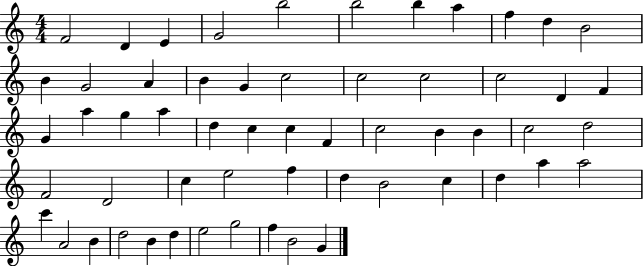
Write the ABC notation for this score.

X:1
T:
M:4/4
L:1/8
K:C
F4 D2 E2 | G4 b4 | b4 b2 a2 | f2 d2 B4 |
B2 G4 A2 | B2 G2 c4 | c4 c4 | c4 D2 F2 |
G2 a2 g2 a2 | d2 c2 c2 F2 | c4 B2 B2 | c4 d4 |
F4 D4 | c2 e4 f2 | d2 B4 c2 | d2 a2 a4 |
c'2 A4 B2 | d4 B2 d2 | e4 g4 | f2 B4 G2 |]